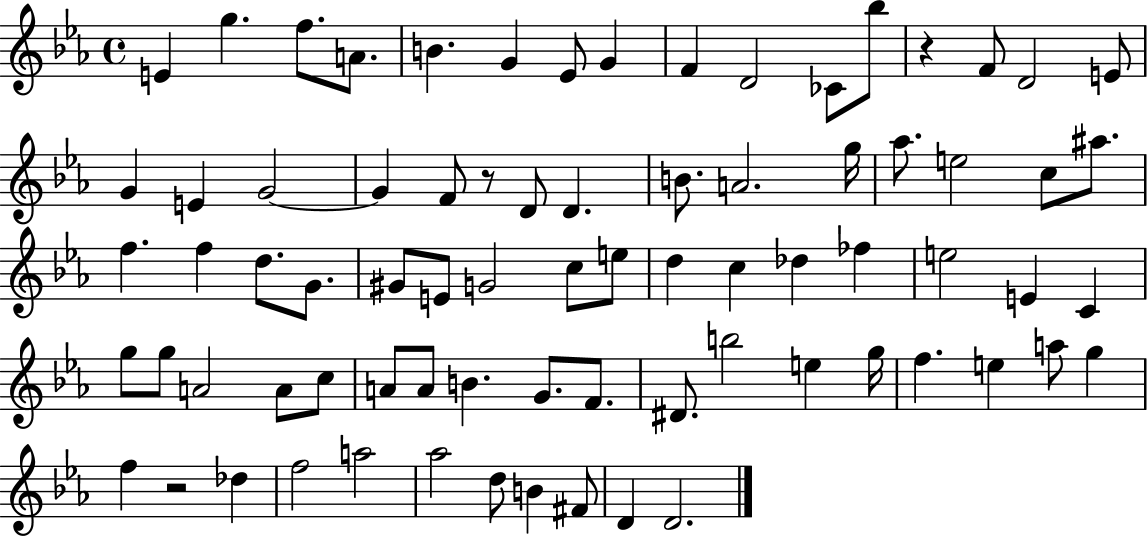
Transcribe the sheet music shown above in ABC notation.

X:1
T:
M:C
L:1/8
K:Eb
=E2 g3 f3/2 =A3/2 | =B3 G2 E G2 | F2 D4 _C b | z2 F D4 =E |
G2 =E2 G4- | G2 F z D D3 | =B3/2 =A6 g/2 | a3/2 =e4 c ^a3/2 |
f3 f2 d3/2 G3/2 | ^G =E =G4 c =e | d2 c2 _d2 _f2 | =e4 =E2 C2 |
g g =A4 =A c | =A =A =B3 G3/2 F3/2 | ^D3/2 =b4 =e2 g/2 | f3 =e2 =a g2 |
f2 z4 _d2 | f4 =a4 | a4 d =B2 ^F | D2 D6 |]